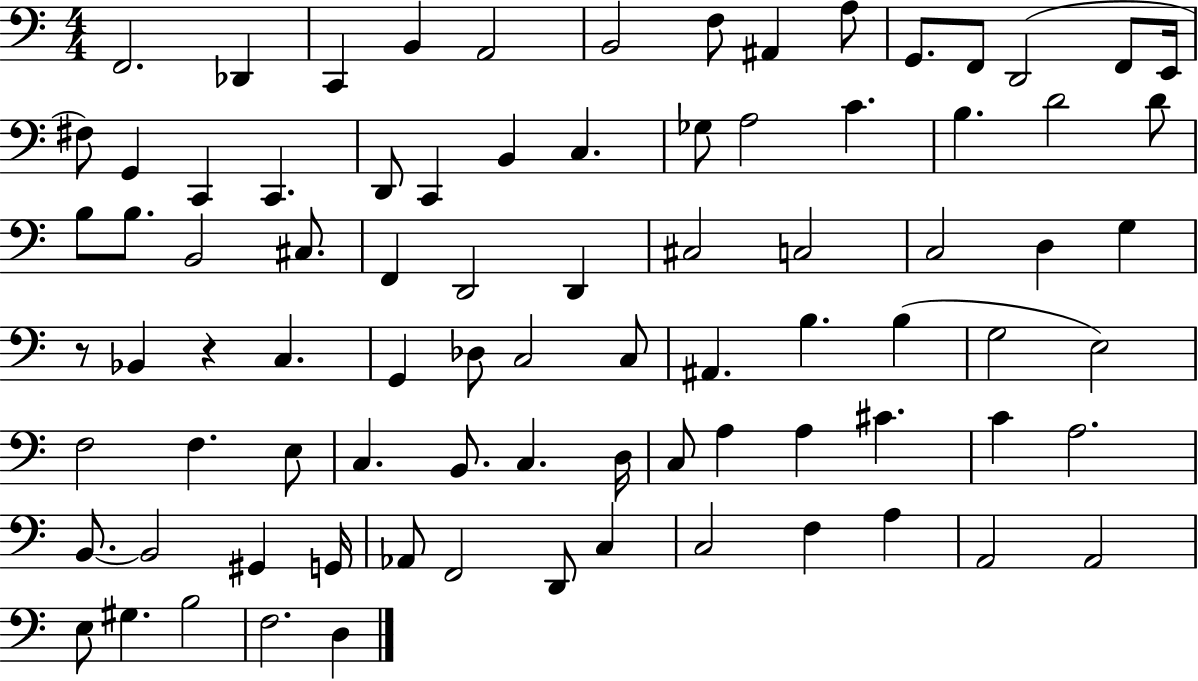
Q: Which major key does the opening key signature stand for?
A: C major